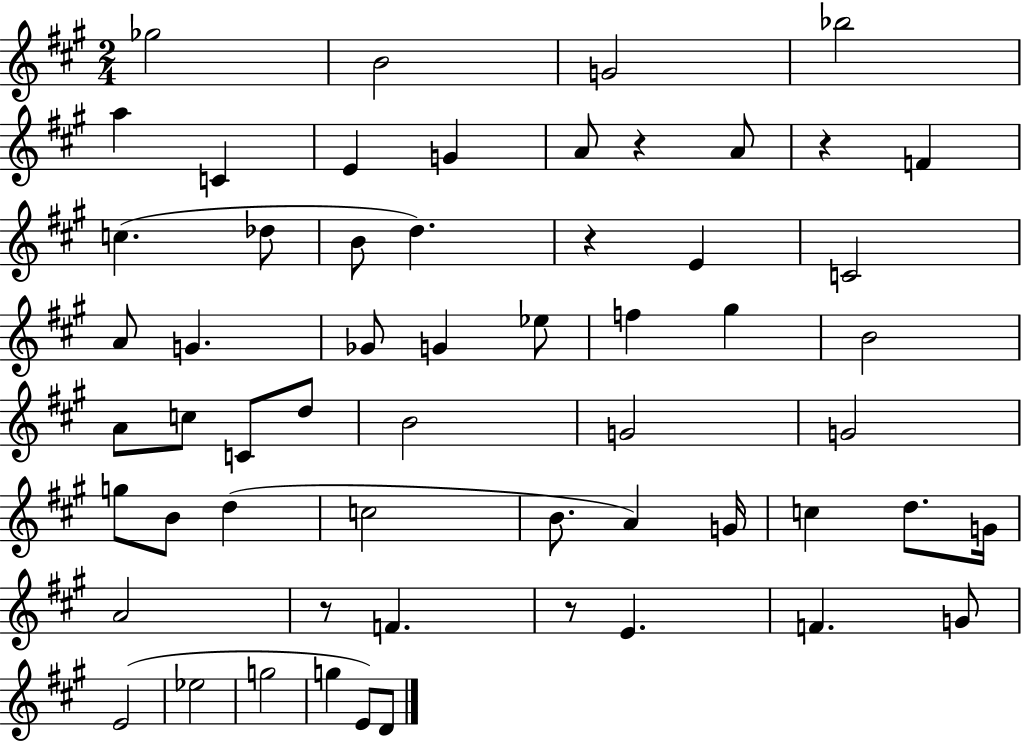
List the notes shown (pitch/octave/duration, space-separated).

Gb5/h B4/h G4/h Bb5/h A5/q C4/q E4/q G4/q A4/e R/q A4/e R/q F4/q C5/q. Db5/e B4/e D5/q. R/q E4/q C4/h A4/e G4/q. Gb4/e G4/q Eb5/e F5/q G#5/q B4/h A4/e C5/e C4/e D5/e B4/h G4/h G4/h G5/e B4/e D5/q C5/h B4/e. A4/q G4/s C5/q D5/e. G4/s A4/h R/e F4/q. R/e E4/q. F4/q. G4/e E4/h Eb5/h G5/h G5/q E4/e D4/e